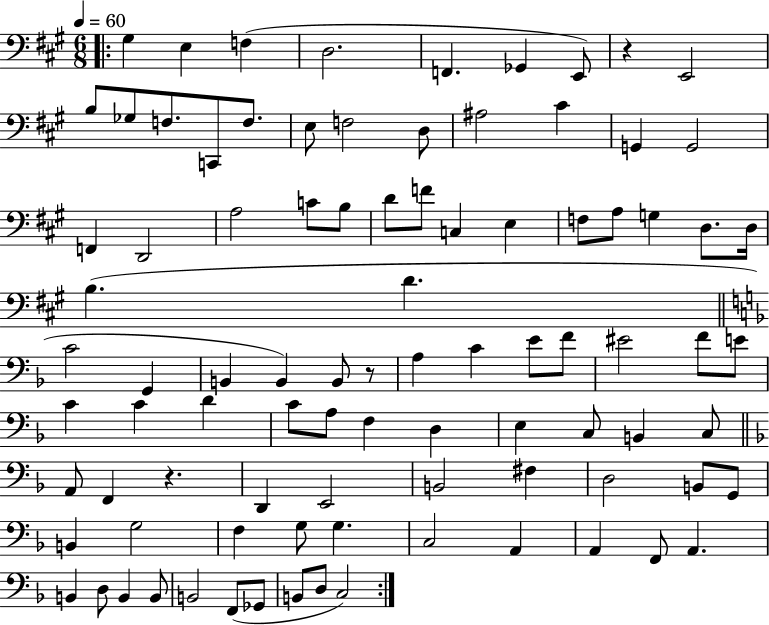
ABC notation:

X:1
T:
M:6/8
L:1/8
Q:1/4=60
K:A clef=bass
|: G,2 E,2 (=F,2 | D,6 | =F,,3 _G,,2 E,,) | z2 E,,4 |
B, _G, =F,3/2 =C,, =F,3/2 | E, =F,4 D, | ^A,4 C2 | =G,,2 =G,,4 |
=F,,2 D,,4 | A,4 =C B, | D =F =C,2 E,2 | =F, A, =G,2 D,3/2 D,/2 |
(B,3 D3 ||
K:F clef=bass
C4 G,,2 | =B,,2 =B,,2) =B,, z | A,2 C2 E F | ^E4 F =E |
C2 C2 D2 | C A, F,2 D,2 | E,2 C, =B,,2 C, ||
K:Dm clef=bass
A,, F,,2 z3 | D,,2 E,,4 | =B,,4 ^F,2 | D,4 =B,, G,, |
=B,,2 G,4 | F,2 G, G,3 | C,4 A,,2 | A,,2 F,, A,,3 |
=B,,2 D, =B,,2 =B,, | =B,,4 (F,, _G,, | =B,, D, C,4) :|